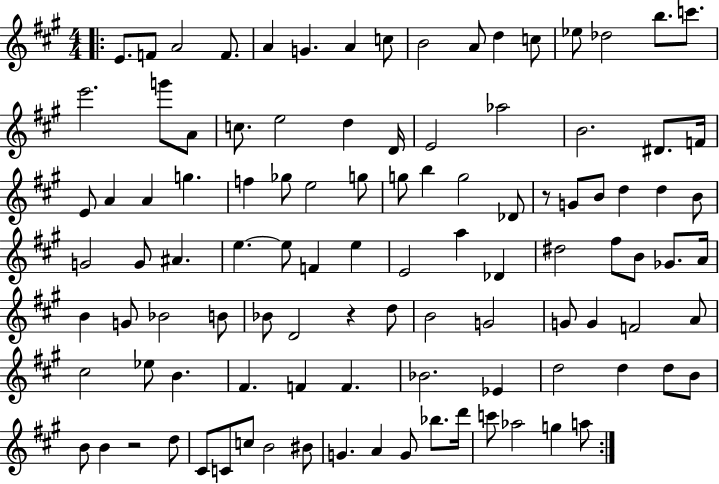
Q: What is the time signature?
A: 4/4